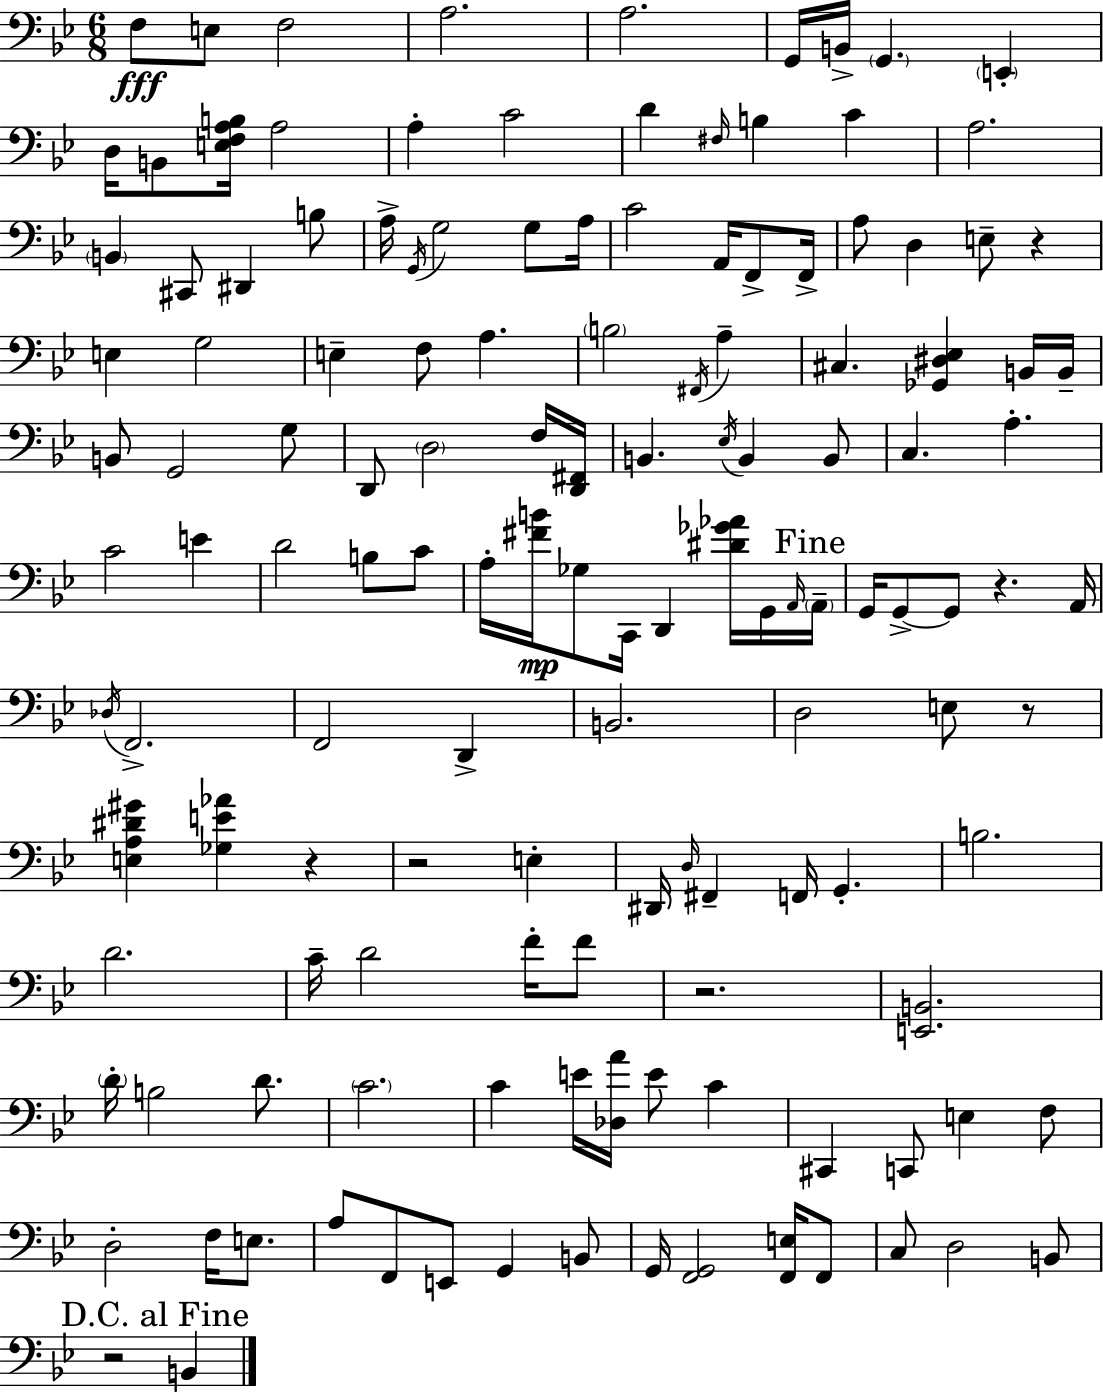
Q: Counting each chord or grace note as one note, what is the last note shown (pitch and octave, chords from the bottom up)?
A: B2